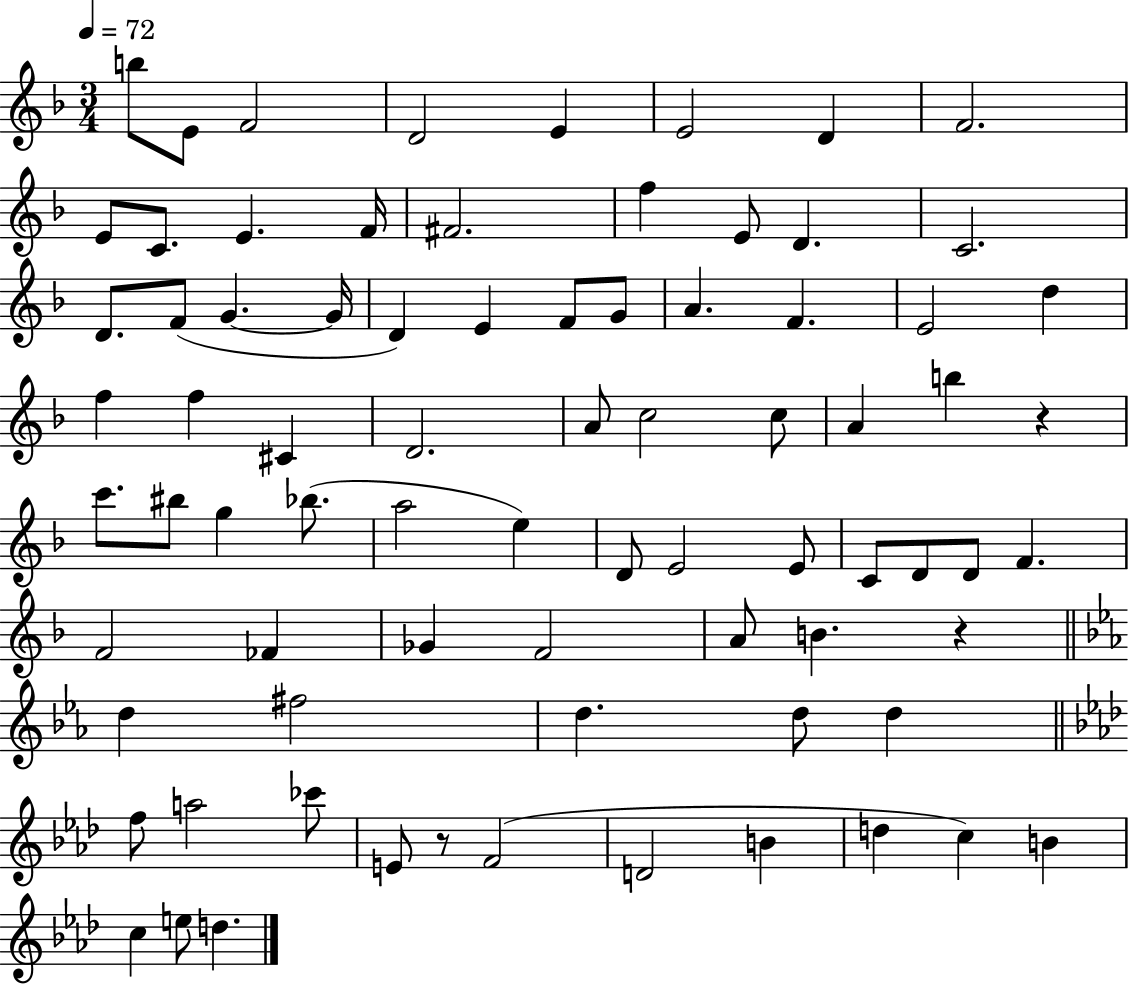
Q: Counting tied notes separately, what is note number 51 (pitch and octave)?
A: F4